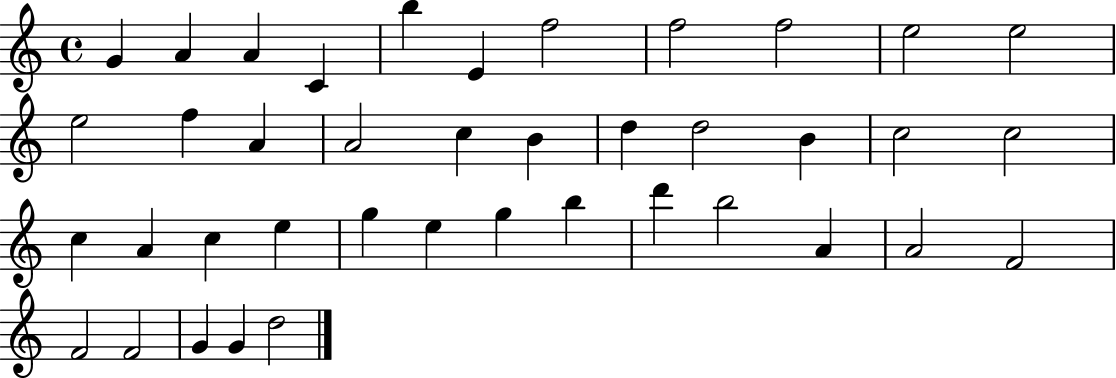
{
  \clef treble
  \time 4/4
  \defaultTimeSignature
  \key c \major
  g'4 a'4 a'4 c'4 | b''4 e'4 f''2 | f''2 f''2 | e''2 e''2 | \break e''2 f''4 a'4 | a'2 c''4 b'4 | d''4 d''2 b'4 | c''2 c''2 | \break c''4 a'4 c''4 e''4 | g''4 e''4 g''4 b''4 | d'''4 b''2 a'4 | a'2 f'2 | \break f'2 f'2 | g'4 g'4 d''2 | \bar "|."
}